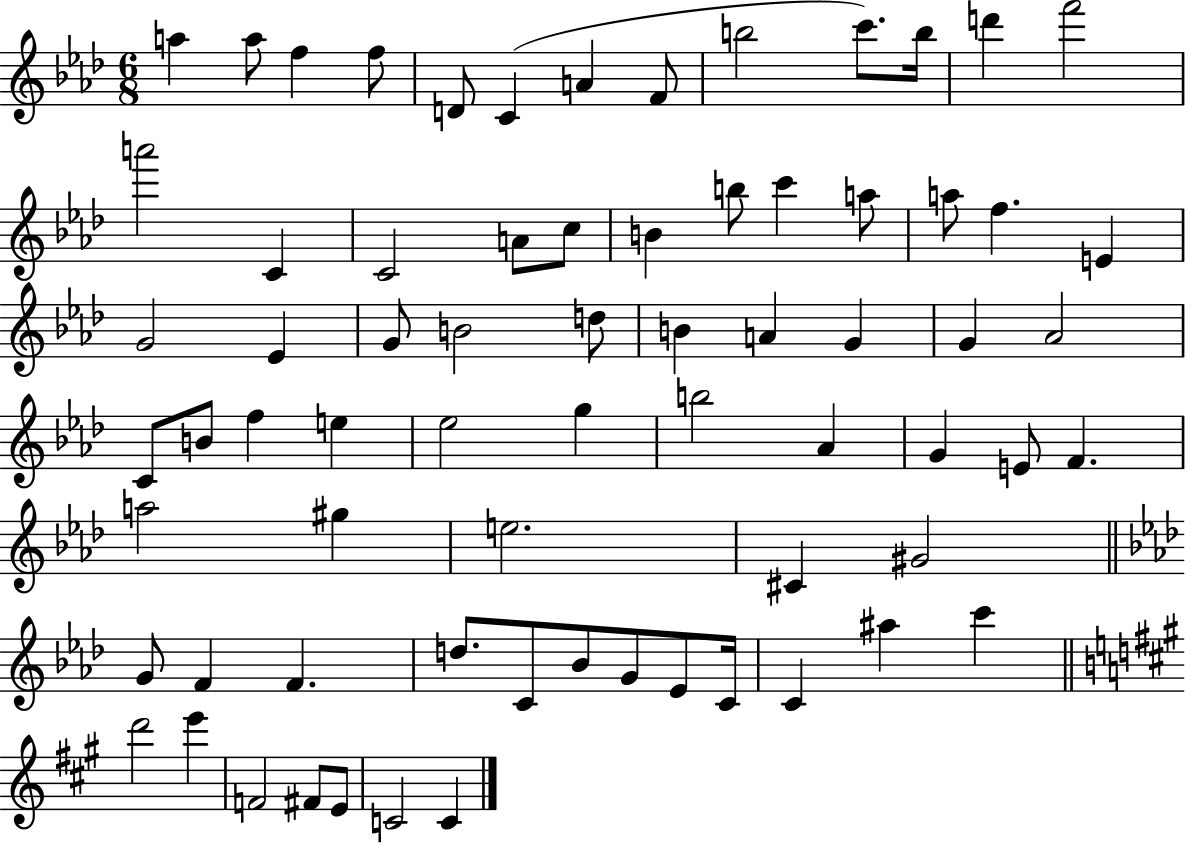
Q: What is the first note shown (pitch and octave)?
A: A5